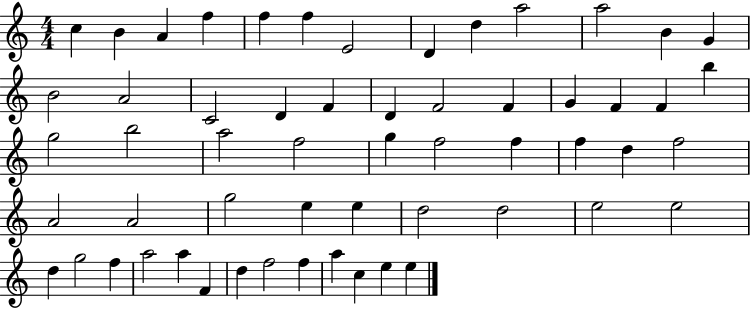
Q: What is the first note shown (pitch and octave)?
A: C5